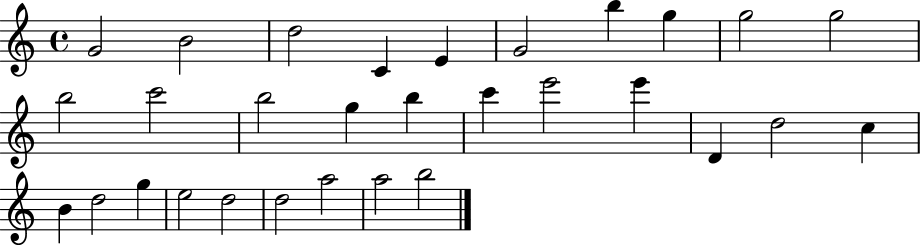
G4/h B4/h D5/h C4/q E4/q G4/h B5/q G5/q G5/h G5/h B5/h C6/h B5/h G5/q B5/q C6/q E6/h E6/q D4/q D5/h C5/q B4/q D5/h G5/q E5/h D5/h D5/h A5/h A5/h B5/h